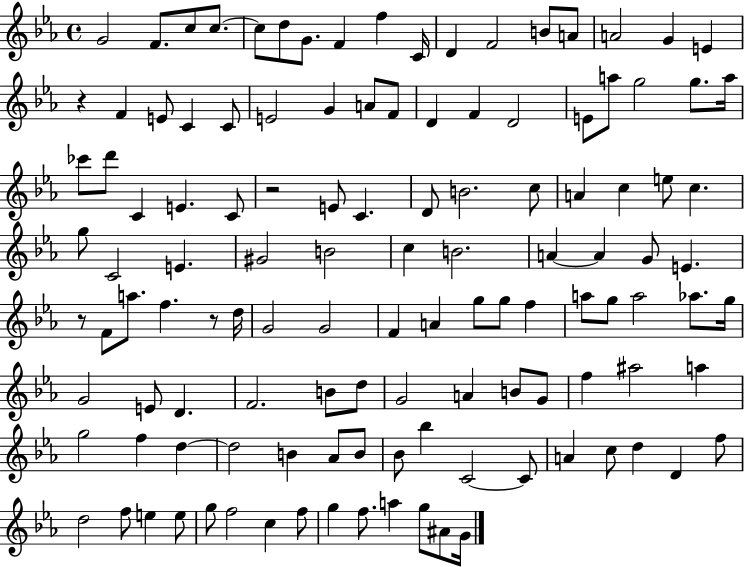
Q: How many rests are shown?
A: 4